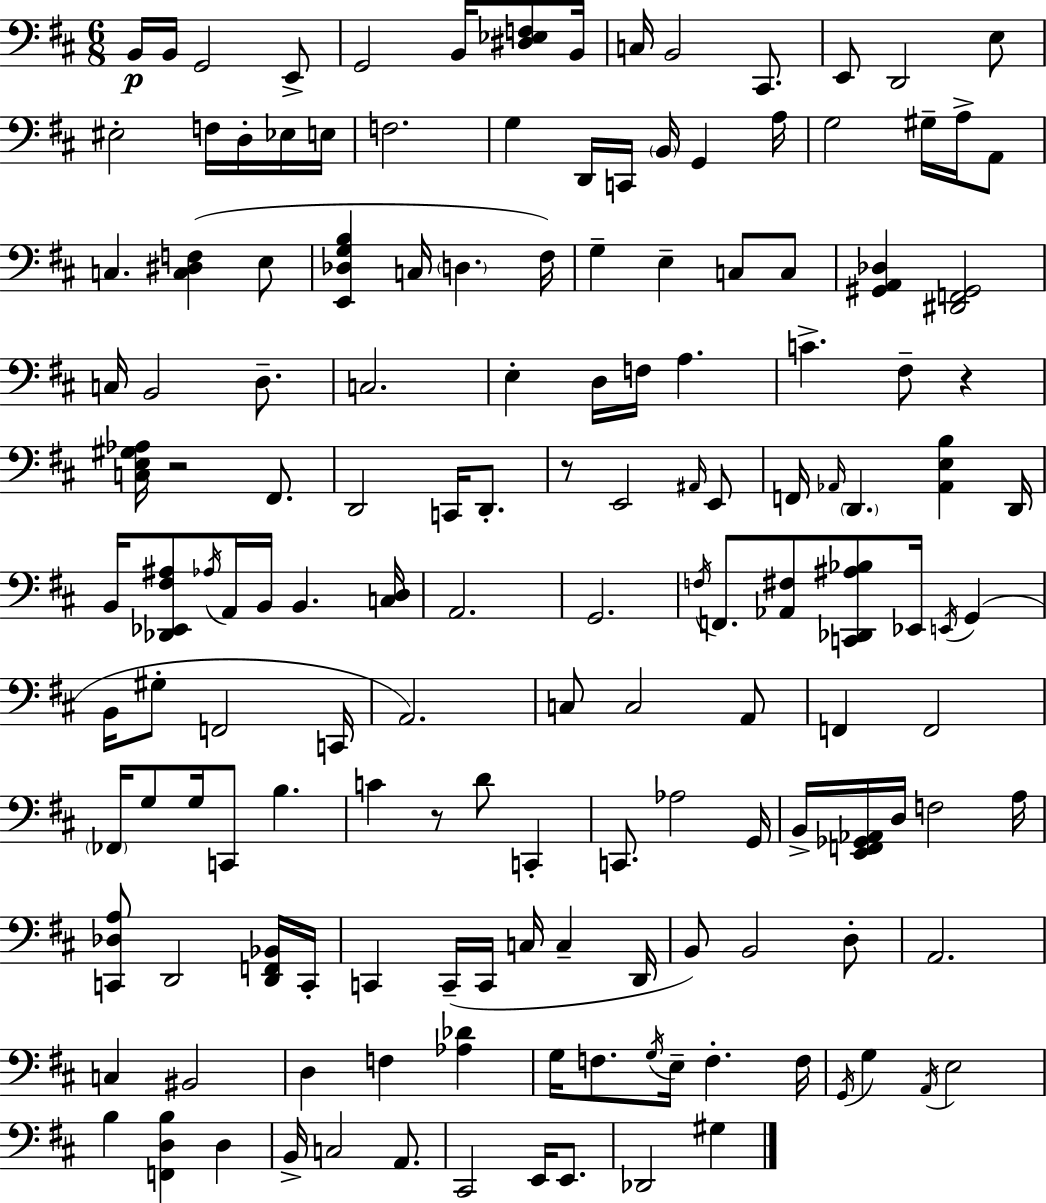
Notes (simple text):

B2/s B2/s G2/h E2/e G2/h B2/s [D#3,Eb3,F3]/e B2/s C3/s B2/h C#2/e. E2/e D2/h E3/e E#3/h F3/s D3/s Eb3/s E3/s F3/h. G3/q D2/s C2/s B2/s G2/q A3/s G3/h G#3/s A3/s A2/e C3/q. [C3,D#3,F3]/q E3/e [E2,Db3,G3,B3]/q C3/s D3/q. F#3/s G3/q E3/q C3/e C3/e [G#2,A2,Db3]/q [D#2,F2,G#2]/h C3/s B2/h D3/e. C3/h. E3/q D3/s F3/s A3/q. C4/q. F#3/e R/q [C3,E3,G#3,Ab3]/s R/h F#2/e. D2/h C2/s D2/e. R/e E2/h {A#2/s} E2/e F2/s {Ab2/s} D2/q. [Ab2,E3,B3]/q D2/s B2/s [Db2,Eb2,F#3,A#3]/e {Ab3/s} A2/s B2/s B2/q. [C3,D3]/s A2/h. G2/h. {F3/s} F2/e. [Ab2,F#3]/e [C2,Db2,A#3,Bb3]/e Eb2/s {E2/s} G2/q B2/s G#3/e F2/h C2/s A2/h. C3/e C3/h A2/e F2/q F2/h Fb2/s G3/e G3/s C2/e B3/q. C4/q R/e D4/e C2/q C2/e. Ab3/h G2/s B2/s [E2,F2,Gb2,Ab2]/s D3/s F3/h A3/s [C2,Db3,A3]/e D2/h [D2,F2,Bb2]/s C2/s C2/q C2/s C2/s C3/s C3/q D2/s B2/e B2/h D3/e A2/h. C3/q B#2/h D3/q F3/q [Ab3,Db4]/q G3/s F3/e. {G3/s} E3/s F3/q. F3/s {G2/s} G3/q {A2/s} E3/h B3/q [F2,D3,B3]/q D3/q B2/s C3/h A2/e. C#2/h E2/s E2/e. Db2/h G#3/q